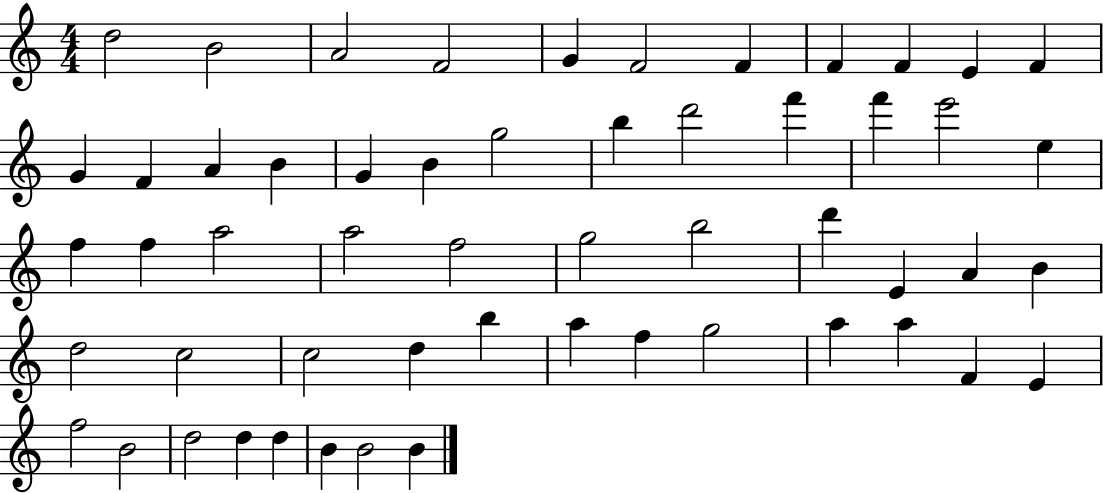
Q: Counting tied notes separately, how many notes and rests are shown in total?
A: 55